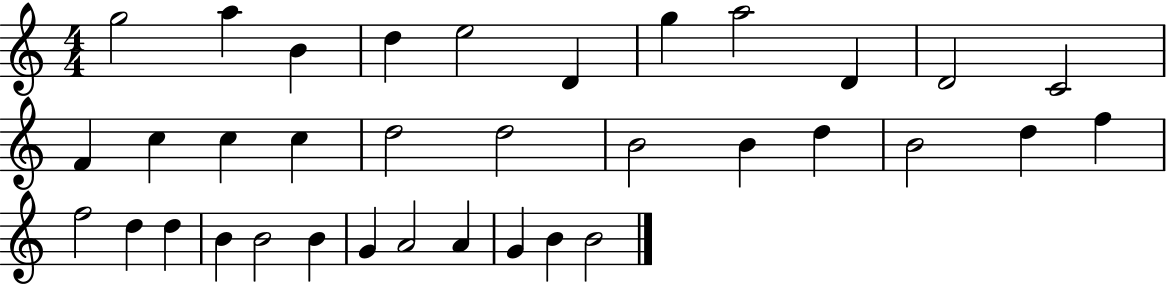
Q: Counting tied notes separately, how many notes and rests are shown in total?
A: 35